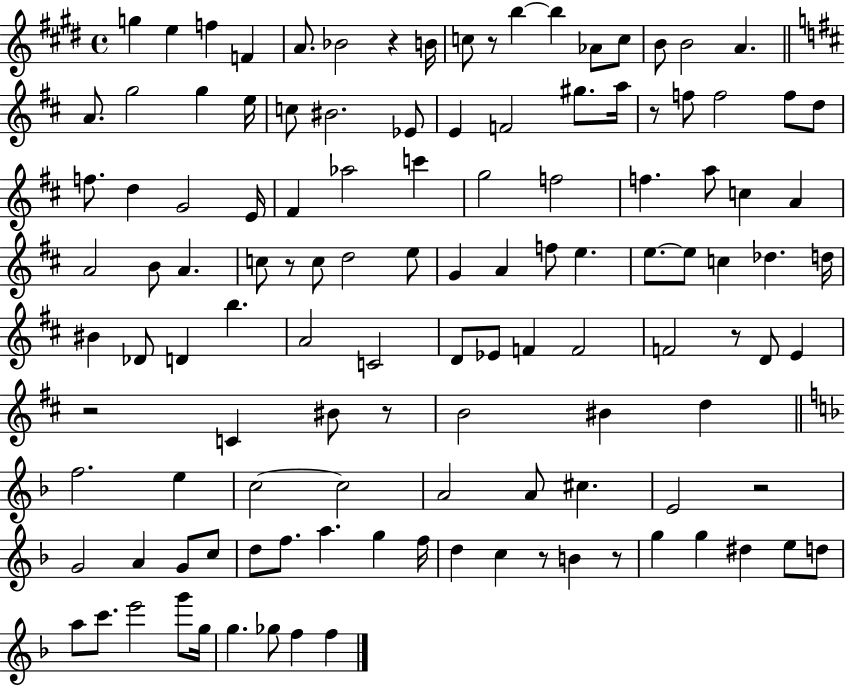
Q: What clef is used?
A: treble